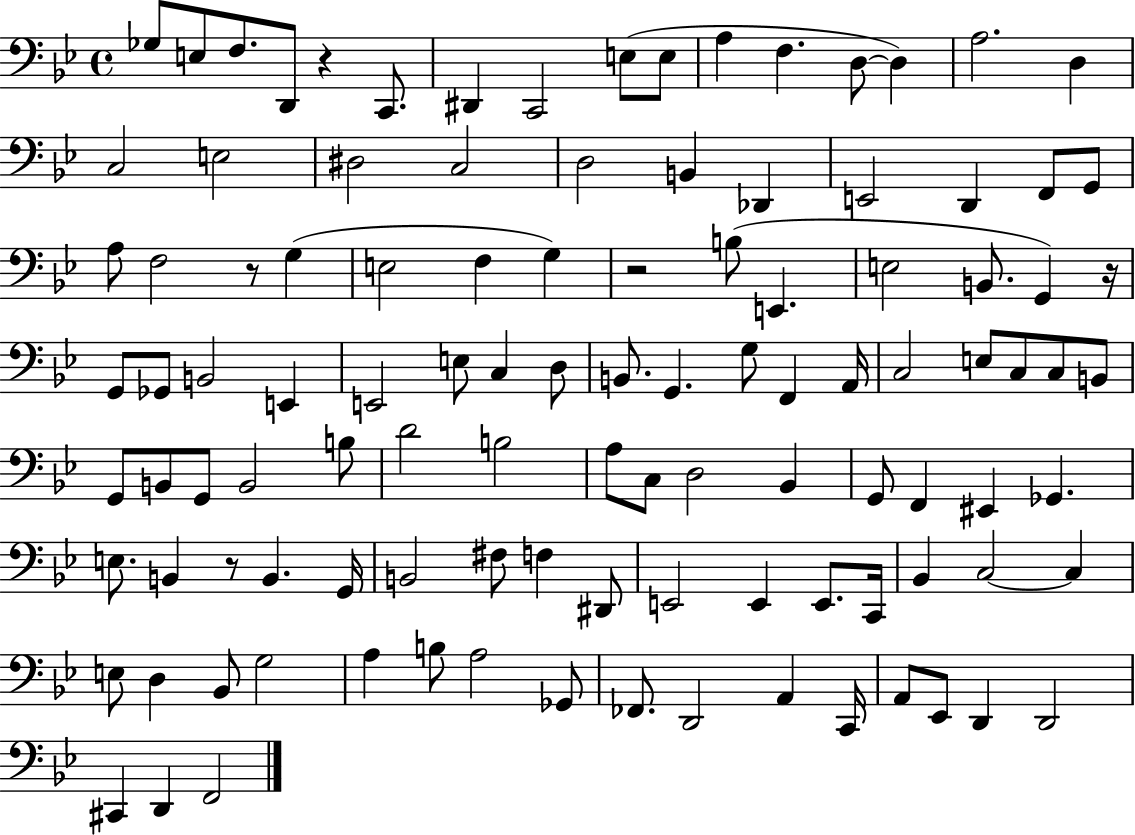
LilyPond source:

{
  \clef bass
  \time 4/4
  \defaultTimeSignature
  \key bes \major
  ges8 e8 f8. d,8 r4 c,8. | dis,4 c,2 e8( e8 | a4 f4. d8~ d4) | a2. d4 | \break c2 e2 | dis2 c2 | d2 b,4 des,4 | e,2 d,4 f,8 g,8 | \break a8 f2 r8 g4( | e2 f4 g4) | r2 b8( e,4. | e2 b,8. g,4) r16 | \break g,8 ges,8 b,2 e,4 | e,2 e8 c4 d8 | b,8. g,4. g8 f,4 a,16 | c2 e8 c8 c8 b,8 | \break g,8 b,8 g,8 b,2 b8 | d'2 b2 | a8 c8 d2 bes,4 | g,8 f,4 eis,4 ges,4. | \break e8. b,4 r8 b,4. g,16 | b,2 fis8 f4 dis,8 | e,2 e,4 e,8. c,16 | bes,4 c2~ c4 | \break e8 d4 bes,8 g2 | a4 b8 a2 ges,8 | fes,8. d,2 a,4 c,16 | a,8 ees,8 d,4 d,2 | \break cis,4 d,4 f,2 | \bar "|."
}